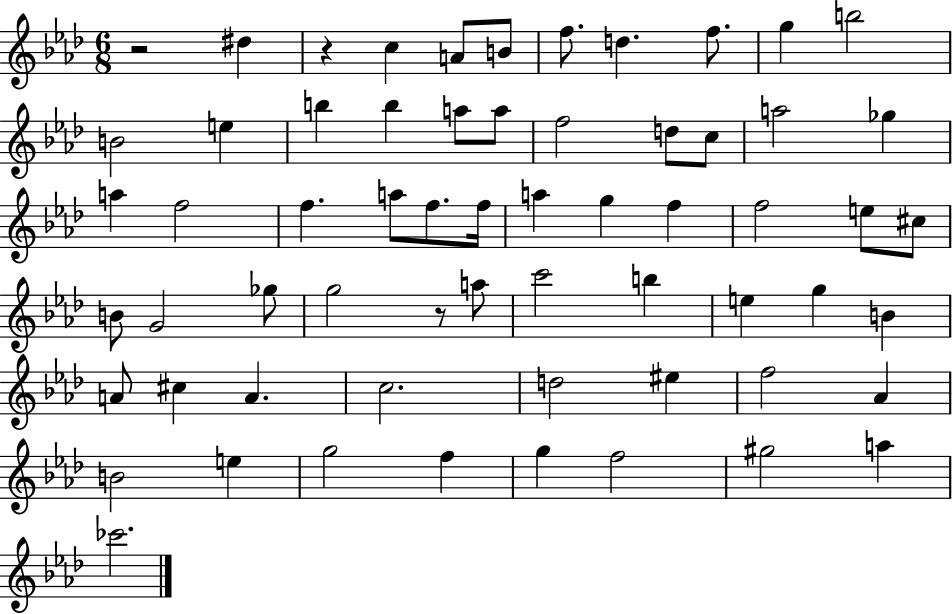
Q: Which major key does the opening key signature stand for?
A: Ab major